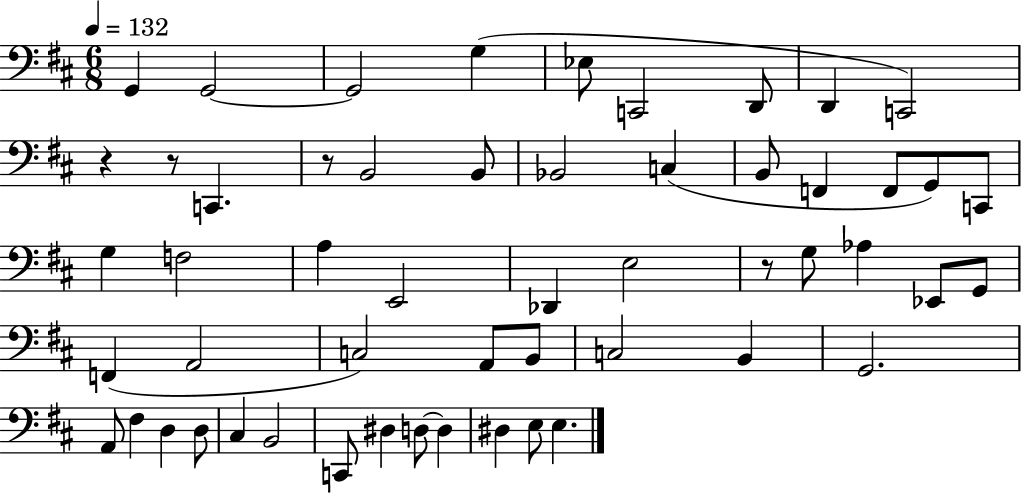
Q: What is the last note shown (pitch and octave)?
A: E3